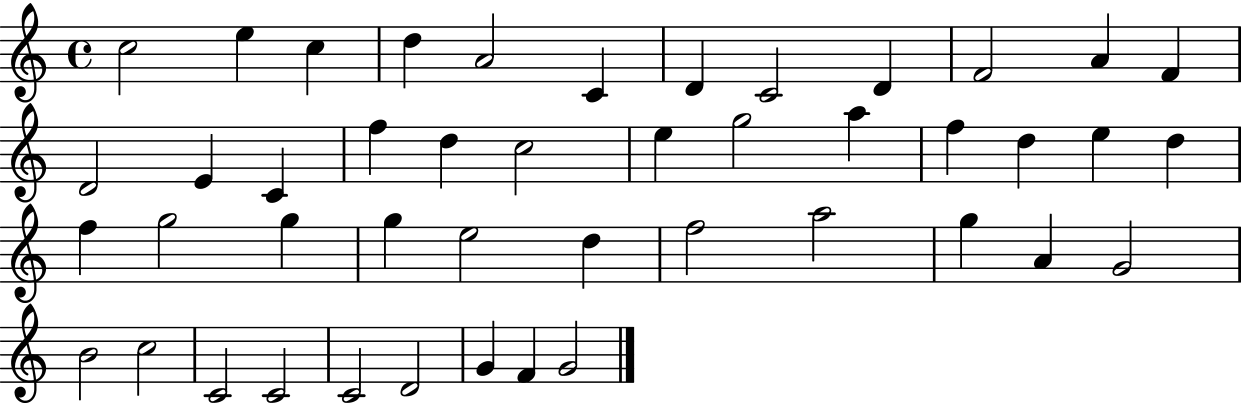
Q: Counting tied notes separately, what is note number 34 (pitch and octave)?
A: G5